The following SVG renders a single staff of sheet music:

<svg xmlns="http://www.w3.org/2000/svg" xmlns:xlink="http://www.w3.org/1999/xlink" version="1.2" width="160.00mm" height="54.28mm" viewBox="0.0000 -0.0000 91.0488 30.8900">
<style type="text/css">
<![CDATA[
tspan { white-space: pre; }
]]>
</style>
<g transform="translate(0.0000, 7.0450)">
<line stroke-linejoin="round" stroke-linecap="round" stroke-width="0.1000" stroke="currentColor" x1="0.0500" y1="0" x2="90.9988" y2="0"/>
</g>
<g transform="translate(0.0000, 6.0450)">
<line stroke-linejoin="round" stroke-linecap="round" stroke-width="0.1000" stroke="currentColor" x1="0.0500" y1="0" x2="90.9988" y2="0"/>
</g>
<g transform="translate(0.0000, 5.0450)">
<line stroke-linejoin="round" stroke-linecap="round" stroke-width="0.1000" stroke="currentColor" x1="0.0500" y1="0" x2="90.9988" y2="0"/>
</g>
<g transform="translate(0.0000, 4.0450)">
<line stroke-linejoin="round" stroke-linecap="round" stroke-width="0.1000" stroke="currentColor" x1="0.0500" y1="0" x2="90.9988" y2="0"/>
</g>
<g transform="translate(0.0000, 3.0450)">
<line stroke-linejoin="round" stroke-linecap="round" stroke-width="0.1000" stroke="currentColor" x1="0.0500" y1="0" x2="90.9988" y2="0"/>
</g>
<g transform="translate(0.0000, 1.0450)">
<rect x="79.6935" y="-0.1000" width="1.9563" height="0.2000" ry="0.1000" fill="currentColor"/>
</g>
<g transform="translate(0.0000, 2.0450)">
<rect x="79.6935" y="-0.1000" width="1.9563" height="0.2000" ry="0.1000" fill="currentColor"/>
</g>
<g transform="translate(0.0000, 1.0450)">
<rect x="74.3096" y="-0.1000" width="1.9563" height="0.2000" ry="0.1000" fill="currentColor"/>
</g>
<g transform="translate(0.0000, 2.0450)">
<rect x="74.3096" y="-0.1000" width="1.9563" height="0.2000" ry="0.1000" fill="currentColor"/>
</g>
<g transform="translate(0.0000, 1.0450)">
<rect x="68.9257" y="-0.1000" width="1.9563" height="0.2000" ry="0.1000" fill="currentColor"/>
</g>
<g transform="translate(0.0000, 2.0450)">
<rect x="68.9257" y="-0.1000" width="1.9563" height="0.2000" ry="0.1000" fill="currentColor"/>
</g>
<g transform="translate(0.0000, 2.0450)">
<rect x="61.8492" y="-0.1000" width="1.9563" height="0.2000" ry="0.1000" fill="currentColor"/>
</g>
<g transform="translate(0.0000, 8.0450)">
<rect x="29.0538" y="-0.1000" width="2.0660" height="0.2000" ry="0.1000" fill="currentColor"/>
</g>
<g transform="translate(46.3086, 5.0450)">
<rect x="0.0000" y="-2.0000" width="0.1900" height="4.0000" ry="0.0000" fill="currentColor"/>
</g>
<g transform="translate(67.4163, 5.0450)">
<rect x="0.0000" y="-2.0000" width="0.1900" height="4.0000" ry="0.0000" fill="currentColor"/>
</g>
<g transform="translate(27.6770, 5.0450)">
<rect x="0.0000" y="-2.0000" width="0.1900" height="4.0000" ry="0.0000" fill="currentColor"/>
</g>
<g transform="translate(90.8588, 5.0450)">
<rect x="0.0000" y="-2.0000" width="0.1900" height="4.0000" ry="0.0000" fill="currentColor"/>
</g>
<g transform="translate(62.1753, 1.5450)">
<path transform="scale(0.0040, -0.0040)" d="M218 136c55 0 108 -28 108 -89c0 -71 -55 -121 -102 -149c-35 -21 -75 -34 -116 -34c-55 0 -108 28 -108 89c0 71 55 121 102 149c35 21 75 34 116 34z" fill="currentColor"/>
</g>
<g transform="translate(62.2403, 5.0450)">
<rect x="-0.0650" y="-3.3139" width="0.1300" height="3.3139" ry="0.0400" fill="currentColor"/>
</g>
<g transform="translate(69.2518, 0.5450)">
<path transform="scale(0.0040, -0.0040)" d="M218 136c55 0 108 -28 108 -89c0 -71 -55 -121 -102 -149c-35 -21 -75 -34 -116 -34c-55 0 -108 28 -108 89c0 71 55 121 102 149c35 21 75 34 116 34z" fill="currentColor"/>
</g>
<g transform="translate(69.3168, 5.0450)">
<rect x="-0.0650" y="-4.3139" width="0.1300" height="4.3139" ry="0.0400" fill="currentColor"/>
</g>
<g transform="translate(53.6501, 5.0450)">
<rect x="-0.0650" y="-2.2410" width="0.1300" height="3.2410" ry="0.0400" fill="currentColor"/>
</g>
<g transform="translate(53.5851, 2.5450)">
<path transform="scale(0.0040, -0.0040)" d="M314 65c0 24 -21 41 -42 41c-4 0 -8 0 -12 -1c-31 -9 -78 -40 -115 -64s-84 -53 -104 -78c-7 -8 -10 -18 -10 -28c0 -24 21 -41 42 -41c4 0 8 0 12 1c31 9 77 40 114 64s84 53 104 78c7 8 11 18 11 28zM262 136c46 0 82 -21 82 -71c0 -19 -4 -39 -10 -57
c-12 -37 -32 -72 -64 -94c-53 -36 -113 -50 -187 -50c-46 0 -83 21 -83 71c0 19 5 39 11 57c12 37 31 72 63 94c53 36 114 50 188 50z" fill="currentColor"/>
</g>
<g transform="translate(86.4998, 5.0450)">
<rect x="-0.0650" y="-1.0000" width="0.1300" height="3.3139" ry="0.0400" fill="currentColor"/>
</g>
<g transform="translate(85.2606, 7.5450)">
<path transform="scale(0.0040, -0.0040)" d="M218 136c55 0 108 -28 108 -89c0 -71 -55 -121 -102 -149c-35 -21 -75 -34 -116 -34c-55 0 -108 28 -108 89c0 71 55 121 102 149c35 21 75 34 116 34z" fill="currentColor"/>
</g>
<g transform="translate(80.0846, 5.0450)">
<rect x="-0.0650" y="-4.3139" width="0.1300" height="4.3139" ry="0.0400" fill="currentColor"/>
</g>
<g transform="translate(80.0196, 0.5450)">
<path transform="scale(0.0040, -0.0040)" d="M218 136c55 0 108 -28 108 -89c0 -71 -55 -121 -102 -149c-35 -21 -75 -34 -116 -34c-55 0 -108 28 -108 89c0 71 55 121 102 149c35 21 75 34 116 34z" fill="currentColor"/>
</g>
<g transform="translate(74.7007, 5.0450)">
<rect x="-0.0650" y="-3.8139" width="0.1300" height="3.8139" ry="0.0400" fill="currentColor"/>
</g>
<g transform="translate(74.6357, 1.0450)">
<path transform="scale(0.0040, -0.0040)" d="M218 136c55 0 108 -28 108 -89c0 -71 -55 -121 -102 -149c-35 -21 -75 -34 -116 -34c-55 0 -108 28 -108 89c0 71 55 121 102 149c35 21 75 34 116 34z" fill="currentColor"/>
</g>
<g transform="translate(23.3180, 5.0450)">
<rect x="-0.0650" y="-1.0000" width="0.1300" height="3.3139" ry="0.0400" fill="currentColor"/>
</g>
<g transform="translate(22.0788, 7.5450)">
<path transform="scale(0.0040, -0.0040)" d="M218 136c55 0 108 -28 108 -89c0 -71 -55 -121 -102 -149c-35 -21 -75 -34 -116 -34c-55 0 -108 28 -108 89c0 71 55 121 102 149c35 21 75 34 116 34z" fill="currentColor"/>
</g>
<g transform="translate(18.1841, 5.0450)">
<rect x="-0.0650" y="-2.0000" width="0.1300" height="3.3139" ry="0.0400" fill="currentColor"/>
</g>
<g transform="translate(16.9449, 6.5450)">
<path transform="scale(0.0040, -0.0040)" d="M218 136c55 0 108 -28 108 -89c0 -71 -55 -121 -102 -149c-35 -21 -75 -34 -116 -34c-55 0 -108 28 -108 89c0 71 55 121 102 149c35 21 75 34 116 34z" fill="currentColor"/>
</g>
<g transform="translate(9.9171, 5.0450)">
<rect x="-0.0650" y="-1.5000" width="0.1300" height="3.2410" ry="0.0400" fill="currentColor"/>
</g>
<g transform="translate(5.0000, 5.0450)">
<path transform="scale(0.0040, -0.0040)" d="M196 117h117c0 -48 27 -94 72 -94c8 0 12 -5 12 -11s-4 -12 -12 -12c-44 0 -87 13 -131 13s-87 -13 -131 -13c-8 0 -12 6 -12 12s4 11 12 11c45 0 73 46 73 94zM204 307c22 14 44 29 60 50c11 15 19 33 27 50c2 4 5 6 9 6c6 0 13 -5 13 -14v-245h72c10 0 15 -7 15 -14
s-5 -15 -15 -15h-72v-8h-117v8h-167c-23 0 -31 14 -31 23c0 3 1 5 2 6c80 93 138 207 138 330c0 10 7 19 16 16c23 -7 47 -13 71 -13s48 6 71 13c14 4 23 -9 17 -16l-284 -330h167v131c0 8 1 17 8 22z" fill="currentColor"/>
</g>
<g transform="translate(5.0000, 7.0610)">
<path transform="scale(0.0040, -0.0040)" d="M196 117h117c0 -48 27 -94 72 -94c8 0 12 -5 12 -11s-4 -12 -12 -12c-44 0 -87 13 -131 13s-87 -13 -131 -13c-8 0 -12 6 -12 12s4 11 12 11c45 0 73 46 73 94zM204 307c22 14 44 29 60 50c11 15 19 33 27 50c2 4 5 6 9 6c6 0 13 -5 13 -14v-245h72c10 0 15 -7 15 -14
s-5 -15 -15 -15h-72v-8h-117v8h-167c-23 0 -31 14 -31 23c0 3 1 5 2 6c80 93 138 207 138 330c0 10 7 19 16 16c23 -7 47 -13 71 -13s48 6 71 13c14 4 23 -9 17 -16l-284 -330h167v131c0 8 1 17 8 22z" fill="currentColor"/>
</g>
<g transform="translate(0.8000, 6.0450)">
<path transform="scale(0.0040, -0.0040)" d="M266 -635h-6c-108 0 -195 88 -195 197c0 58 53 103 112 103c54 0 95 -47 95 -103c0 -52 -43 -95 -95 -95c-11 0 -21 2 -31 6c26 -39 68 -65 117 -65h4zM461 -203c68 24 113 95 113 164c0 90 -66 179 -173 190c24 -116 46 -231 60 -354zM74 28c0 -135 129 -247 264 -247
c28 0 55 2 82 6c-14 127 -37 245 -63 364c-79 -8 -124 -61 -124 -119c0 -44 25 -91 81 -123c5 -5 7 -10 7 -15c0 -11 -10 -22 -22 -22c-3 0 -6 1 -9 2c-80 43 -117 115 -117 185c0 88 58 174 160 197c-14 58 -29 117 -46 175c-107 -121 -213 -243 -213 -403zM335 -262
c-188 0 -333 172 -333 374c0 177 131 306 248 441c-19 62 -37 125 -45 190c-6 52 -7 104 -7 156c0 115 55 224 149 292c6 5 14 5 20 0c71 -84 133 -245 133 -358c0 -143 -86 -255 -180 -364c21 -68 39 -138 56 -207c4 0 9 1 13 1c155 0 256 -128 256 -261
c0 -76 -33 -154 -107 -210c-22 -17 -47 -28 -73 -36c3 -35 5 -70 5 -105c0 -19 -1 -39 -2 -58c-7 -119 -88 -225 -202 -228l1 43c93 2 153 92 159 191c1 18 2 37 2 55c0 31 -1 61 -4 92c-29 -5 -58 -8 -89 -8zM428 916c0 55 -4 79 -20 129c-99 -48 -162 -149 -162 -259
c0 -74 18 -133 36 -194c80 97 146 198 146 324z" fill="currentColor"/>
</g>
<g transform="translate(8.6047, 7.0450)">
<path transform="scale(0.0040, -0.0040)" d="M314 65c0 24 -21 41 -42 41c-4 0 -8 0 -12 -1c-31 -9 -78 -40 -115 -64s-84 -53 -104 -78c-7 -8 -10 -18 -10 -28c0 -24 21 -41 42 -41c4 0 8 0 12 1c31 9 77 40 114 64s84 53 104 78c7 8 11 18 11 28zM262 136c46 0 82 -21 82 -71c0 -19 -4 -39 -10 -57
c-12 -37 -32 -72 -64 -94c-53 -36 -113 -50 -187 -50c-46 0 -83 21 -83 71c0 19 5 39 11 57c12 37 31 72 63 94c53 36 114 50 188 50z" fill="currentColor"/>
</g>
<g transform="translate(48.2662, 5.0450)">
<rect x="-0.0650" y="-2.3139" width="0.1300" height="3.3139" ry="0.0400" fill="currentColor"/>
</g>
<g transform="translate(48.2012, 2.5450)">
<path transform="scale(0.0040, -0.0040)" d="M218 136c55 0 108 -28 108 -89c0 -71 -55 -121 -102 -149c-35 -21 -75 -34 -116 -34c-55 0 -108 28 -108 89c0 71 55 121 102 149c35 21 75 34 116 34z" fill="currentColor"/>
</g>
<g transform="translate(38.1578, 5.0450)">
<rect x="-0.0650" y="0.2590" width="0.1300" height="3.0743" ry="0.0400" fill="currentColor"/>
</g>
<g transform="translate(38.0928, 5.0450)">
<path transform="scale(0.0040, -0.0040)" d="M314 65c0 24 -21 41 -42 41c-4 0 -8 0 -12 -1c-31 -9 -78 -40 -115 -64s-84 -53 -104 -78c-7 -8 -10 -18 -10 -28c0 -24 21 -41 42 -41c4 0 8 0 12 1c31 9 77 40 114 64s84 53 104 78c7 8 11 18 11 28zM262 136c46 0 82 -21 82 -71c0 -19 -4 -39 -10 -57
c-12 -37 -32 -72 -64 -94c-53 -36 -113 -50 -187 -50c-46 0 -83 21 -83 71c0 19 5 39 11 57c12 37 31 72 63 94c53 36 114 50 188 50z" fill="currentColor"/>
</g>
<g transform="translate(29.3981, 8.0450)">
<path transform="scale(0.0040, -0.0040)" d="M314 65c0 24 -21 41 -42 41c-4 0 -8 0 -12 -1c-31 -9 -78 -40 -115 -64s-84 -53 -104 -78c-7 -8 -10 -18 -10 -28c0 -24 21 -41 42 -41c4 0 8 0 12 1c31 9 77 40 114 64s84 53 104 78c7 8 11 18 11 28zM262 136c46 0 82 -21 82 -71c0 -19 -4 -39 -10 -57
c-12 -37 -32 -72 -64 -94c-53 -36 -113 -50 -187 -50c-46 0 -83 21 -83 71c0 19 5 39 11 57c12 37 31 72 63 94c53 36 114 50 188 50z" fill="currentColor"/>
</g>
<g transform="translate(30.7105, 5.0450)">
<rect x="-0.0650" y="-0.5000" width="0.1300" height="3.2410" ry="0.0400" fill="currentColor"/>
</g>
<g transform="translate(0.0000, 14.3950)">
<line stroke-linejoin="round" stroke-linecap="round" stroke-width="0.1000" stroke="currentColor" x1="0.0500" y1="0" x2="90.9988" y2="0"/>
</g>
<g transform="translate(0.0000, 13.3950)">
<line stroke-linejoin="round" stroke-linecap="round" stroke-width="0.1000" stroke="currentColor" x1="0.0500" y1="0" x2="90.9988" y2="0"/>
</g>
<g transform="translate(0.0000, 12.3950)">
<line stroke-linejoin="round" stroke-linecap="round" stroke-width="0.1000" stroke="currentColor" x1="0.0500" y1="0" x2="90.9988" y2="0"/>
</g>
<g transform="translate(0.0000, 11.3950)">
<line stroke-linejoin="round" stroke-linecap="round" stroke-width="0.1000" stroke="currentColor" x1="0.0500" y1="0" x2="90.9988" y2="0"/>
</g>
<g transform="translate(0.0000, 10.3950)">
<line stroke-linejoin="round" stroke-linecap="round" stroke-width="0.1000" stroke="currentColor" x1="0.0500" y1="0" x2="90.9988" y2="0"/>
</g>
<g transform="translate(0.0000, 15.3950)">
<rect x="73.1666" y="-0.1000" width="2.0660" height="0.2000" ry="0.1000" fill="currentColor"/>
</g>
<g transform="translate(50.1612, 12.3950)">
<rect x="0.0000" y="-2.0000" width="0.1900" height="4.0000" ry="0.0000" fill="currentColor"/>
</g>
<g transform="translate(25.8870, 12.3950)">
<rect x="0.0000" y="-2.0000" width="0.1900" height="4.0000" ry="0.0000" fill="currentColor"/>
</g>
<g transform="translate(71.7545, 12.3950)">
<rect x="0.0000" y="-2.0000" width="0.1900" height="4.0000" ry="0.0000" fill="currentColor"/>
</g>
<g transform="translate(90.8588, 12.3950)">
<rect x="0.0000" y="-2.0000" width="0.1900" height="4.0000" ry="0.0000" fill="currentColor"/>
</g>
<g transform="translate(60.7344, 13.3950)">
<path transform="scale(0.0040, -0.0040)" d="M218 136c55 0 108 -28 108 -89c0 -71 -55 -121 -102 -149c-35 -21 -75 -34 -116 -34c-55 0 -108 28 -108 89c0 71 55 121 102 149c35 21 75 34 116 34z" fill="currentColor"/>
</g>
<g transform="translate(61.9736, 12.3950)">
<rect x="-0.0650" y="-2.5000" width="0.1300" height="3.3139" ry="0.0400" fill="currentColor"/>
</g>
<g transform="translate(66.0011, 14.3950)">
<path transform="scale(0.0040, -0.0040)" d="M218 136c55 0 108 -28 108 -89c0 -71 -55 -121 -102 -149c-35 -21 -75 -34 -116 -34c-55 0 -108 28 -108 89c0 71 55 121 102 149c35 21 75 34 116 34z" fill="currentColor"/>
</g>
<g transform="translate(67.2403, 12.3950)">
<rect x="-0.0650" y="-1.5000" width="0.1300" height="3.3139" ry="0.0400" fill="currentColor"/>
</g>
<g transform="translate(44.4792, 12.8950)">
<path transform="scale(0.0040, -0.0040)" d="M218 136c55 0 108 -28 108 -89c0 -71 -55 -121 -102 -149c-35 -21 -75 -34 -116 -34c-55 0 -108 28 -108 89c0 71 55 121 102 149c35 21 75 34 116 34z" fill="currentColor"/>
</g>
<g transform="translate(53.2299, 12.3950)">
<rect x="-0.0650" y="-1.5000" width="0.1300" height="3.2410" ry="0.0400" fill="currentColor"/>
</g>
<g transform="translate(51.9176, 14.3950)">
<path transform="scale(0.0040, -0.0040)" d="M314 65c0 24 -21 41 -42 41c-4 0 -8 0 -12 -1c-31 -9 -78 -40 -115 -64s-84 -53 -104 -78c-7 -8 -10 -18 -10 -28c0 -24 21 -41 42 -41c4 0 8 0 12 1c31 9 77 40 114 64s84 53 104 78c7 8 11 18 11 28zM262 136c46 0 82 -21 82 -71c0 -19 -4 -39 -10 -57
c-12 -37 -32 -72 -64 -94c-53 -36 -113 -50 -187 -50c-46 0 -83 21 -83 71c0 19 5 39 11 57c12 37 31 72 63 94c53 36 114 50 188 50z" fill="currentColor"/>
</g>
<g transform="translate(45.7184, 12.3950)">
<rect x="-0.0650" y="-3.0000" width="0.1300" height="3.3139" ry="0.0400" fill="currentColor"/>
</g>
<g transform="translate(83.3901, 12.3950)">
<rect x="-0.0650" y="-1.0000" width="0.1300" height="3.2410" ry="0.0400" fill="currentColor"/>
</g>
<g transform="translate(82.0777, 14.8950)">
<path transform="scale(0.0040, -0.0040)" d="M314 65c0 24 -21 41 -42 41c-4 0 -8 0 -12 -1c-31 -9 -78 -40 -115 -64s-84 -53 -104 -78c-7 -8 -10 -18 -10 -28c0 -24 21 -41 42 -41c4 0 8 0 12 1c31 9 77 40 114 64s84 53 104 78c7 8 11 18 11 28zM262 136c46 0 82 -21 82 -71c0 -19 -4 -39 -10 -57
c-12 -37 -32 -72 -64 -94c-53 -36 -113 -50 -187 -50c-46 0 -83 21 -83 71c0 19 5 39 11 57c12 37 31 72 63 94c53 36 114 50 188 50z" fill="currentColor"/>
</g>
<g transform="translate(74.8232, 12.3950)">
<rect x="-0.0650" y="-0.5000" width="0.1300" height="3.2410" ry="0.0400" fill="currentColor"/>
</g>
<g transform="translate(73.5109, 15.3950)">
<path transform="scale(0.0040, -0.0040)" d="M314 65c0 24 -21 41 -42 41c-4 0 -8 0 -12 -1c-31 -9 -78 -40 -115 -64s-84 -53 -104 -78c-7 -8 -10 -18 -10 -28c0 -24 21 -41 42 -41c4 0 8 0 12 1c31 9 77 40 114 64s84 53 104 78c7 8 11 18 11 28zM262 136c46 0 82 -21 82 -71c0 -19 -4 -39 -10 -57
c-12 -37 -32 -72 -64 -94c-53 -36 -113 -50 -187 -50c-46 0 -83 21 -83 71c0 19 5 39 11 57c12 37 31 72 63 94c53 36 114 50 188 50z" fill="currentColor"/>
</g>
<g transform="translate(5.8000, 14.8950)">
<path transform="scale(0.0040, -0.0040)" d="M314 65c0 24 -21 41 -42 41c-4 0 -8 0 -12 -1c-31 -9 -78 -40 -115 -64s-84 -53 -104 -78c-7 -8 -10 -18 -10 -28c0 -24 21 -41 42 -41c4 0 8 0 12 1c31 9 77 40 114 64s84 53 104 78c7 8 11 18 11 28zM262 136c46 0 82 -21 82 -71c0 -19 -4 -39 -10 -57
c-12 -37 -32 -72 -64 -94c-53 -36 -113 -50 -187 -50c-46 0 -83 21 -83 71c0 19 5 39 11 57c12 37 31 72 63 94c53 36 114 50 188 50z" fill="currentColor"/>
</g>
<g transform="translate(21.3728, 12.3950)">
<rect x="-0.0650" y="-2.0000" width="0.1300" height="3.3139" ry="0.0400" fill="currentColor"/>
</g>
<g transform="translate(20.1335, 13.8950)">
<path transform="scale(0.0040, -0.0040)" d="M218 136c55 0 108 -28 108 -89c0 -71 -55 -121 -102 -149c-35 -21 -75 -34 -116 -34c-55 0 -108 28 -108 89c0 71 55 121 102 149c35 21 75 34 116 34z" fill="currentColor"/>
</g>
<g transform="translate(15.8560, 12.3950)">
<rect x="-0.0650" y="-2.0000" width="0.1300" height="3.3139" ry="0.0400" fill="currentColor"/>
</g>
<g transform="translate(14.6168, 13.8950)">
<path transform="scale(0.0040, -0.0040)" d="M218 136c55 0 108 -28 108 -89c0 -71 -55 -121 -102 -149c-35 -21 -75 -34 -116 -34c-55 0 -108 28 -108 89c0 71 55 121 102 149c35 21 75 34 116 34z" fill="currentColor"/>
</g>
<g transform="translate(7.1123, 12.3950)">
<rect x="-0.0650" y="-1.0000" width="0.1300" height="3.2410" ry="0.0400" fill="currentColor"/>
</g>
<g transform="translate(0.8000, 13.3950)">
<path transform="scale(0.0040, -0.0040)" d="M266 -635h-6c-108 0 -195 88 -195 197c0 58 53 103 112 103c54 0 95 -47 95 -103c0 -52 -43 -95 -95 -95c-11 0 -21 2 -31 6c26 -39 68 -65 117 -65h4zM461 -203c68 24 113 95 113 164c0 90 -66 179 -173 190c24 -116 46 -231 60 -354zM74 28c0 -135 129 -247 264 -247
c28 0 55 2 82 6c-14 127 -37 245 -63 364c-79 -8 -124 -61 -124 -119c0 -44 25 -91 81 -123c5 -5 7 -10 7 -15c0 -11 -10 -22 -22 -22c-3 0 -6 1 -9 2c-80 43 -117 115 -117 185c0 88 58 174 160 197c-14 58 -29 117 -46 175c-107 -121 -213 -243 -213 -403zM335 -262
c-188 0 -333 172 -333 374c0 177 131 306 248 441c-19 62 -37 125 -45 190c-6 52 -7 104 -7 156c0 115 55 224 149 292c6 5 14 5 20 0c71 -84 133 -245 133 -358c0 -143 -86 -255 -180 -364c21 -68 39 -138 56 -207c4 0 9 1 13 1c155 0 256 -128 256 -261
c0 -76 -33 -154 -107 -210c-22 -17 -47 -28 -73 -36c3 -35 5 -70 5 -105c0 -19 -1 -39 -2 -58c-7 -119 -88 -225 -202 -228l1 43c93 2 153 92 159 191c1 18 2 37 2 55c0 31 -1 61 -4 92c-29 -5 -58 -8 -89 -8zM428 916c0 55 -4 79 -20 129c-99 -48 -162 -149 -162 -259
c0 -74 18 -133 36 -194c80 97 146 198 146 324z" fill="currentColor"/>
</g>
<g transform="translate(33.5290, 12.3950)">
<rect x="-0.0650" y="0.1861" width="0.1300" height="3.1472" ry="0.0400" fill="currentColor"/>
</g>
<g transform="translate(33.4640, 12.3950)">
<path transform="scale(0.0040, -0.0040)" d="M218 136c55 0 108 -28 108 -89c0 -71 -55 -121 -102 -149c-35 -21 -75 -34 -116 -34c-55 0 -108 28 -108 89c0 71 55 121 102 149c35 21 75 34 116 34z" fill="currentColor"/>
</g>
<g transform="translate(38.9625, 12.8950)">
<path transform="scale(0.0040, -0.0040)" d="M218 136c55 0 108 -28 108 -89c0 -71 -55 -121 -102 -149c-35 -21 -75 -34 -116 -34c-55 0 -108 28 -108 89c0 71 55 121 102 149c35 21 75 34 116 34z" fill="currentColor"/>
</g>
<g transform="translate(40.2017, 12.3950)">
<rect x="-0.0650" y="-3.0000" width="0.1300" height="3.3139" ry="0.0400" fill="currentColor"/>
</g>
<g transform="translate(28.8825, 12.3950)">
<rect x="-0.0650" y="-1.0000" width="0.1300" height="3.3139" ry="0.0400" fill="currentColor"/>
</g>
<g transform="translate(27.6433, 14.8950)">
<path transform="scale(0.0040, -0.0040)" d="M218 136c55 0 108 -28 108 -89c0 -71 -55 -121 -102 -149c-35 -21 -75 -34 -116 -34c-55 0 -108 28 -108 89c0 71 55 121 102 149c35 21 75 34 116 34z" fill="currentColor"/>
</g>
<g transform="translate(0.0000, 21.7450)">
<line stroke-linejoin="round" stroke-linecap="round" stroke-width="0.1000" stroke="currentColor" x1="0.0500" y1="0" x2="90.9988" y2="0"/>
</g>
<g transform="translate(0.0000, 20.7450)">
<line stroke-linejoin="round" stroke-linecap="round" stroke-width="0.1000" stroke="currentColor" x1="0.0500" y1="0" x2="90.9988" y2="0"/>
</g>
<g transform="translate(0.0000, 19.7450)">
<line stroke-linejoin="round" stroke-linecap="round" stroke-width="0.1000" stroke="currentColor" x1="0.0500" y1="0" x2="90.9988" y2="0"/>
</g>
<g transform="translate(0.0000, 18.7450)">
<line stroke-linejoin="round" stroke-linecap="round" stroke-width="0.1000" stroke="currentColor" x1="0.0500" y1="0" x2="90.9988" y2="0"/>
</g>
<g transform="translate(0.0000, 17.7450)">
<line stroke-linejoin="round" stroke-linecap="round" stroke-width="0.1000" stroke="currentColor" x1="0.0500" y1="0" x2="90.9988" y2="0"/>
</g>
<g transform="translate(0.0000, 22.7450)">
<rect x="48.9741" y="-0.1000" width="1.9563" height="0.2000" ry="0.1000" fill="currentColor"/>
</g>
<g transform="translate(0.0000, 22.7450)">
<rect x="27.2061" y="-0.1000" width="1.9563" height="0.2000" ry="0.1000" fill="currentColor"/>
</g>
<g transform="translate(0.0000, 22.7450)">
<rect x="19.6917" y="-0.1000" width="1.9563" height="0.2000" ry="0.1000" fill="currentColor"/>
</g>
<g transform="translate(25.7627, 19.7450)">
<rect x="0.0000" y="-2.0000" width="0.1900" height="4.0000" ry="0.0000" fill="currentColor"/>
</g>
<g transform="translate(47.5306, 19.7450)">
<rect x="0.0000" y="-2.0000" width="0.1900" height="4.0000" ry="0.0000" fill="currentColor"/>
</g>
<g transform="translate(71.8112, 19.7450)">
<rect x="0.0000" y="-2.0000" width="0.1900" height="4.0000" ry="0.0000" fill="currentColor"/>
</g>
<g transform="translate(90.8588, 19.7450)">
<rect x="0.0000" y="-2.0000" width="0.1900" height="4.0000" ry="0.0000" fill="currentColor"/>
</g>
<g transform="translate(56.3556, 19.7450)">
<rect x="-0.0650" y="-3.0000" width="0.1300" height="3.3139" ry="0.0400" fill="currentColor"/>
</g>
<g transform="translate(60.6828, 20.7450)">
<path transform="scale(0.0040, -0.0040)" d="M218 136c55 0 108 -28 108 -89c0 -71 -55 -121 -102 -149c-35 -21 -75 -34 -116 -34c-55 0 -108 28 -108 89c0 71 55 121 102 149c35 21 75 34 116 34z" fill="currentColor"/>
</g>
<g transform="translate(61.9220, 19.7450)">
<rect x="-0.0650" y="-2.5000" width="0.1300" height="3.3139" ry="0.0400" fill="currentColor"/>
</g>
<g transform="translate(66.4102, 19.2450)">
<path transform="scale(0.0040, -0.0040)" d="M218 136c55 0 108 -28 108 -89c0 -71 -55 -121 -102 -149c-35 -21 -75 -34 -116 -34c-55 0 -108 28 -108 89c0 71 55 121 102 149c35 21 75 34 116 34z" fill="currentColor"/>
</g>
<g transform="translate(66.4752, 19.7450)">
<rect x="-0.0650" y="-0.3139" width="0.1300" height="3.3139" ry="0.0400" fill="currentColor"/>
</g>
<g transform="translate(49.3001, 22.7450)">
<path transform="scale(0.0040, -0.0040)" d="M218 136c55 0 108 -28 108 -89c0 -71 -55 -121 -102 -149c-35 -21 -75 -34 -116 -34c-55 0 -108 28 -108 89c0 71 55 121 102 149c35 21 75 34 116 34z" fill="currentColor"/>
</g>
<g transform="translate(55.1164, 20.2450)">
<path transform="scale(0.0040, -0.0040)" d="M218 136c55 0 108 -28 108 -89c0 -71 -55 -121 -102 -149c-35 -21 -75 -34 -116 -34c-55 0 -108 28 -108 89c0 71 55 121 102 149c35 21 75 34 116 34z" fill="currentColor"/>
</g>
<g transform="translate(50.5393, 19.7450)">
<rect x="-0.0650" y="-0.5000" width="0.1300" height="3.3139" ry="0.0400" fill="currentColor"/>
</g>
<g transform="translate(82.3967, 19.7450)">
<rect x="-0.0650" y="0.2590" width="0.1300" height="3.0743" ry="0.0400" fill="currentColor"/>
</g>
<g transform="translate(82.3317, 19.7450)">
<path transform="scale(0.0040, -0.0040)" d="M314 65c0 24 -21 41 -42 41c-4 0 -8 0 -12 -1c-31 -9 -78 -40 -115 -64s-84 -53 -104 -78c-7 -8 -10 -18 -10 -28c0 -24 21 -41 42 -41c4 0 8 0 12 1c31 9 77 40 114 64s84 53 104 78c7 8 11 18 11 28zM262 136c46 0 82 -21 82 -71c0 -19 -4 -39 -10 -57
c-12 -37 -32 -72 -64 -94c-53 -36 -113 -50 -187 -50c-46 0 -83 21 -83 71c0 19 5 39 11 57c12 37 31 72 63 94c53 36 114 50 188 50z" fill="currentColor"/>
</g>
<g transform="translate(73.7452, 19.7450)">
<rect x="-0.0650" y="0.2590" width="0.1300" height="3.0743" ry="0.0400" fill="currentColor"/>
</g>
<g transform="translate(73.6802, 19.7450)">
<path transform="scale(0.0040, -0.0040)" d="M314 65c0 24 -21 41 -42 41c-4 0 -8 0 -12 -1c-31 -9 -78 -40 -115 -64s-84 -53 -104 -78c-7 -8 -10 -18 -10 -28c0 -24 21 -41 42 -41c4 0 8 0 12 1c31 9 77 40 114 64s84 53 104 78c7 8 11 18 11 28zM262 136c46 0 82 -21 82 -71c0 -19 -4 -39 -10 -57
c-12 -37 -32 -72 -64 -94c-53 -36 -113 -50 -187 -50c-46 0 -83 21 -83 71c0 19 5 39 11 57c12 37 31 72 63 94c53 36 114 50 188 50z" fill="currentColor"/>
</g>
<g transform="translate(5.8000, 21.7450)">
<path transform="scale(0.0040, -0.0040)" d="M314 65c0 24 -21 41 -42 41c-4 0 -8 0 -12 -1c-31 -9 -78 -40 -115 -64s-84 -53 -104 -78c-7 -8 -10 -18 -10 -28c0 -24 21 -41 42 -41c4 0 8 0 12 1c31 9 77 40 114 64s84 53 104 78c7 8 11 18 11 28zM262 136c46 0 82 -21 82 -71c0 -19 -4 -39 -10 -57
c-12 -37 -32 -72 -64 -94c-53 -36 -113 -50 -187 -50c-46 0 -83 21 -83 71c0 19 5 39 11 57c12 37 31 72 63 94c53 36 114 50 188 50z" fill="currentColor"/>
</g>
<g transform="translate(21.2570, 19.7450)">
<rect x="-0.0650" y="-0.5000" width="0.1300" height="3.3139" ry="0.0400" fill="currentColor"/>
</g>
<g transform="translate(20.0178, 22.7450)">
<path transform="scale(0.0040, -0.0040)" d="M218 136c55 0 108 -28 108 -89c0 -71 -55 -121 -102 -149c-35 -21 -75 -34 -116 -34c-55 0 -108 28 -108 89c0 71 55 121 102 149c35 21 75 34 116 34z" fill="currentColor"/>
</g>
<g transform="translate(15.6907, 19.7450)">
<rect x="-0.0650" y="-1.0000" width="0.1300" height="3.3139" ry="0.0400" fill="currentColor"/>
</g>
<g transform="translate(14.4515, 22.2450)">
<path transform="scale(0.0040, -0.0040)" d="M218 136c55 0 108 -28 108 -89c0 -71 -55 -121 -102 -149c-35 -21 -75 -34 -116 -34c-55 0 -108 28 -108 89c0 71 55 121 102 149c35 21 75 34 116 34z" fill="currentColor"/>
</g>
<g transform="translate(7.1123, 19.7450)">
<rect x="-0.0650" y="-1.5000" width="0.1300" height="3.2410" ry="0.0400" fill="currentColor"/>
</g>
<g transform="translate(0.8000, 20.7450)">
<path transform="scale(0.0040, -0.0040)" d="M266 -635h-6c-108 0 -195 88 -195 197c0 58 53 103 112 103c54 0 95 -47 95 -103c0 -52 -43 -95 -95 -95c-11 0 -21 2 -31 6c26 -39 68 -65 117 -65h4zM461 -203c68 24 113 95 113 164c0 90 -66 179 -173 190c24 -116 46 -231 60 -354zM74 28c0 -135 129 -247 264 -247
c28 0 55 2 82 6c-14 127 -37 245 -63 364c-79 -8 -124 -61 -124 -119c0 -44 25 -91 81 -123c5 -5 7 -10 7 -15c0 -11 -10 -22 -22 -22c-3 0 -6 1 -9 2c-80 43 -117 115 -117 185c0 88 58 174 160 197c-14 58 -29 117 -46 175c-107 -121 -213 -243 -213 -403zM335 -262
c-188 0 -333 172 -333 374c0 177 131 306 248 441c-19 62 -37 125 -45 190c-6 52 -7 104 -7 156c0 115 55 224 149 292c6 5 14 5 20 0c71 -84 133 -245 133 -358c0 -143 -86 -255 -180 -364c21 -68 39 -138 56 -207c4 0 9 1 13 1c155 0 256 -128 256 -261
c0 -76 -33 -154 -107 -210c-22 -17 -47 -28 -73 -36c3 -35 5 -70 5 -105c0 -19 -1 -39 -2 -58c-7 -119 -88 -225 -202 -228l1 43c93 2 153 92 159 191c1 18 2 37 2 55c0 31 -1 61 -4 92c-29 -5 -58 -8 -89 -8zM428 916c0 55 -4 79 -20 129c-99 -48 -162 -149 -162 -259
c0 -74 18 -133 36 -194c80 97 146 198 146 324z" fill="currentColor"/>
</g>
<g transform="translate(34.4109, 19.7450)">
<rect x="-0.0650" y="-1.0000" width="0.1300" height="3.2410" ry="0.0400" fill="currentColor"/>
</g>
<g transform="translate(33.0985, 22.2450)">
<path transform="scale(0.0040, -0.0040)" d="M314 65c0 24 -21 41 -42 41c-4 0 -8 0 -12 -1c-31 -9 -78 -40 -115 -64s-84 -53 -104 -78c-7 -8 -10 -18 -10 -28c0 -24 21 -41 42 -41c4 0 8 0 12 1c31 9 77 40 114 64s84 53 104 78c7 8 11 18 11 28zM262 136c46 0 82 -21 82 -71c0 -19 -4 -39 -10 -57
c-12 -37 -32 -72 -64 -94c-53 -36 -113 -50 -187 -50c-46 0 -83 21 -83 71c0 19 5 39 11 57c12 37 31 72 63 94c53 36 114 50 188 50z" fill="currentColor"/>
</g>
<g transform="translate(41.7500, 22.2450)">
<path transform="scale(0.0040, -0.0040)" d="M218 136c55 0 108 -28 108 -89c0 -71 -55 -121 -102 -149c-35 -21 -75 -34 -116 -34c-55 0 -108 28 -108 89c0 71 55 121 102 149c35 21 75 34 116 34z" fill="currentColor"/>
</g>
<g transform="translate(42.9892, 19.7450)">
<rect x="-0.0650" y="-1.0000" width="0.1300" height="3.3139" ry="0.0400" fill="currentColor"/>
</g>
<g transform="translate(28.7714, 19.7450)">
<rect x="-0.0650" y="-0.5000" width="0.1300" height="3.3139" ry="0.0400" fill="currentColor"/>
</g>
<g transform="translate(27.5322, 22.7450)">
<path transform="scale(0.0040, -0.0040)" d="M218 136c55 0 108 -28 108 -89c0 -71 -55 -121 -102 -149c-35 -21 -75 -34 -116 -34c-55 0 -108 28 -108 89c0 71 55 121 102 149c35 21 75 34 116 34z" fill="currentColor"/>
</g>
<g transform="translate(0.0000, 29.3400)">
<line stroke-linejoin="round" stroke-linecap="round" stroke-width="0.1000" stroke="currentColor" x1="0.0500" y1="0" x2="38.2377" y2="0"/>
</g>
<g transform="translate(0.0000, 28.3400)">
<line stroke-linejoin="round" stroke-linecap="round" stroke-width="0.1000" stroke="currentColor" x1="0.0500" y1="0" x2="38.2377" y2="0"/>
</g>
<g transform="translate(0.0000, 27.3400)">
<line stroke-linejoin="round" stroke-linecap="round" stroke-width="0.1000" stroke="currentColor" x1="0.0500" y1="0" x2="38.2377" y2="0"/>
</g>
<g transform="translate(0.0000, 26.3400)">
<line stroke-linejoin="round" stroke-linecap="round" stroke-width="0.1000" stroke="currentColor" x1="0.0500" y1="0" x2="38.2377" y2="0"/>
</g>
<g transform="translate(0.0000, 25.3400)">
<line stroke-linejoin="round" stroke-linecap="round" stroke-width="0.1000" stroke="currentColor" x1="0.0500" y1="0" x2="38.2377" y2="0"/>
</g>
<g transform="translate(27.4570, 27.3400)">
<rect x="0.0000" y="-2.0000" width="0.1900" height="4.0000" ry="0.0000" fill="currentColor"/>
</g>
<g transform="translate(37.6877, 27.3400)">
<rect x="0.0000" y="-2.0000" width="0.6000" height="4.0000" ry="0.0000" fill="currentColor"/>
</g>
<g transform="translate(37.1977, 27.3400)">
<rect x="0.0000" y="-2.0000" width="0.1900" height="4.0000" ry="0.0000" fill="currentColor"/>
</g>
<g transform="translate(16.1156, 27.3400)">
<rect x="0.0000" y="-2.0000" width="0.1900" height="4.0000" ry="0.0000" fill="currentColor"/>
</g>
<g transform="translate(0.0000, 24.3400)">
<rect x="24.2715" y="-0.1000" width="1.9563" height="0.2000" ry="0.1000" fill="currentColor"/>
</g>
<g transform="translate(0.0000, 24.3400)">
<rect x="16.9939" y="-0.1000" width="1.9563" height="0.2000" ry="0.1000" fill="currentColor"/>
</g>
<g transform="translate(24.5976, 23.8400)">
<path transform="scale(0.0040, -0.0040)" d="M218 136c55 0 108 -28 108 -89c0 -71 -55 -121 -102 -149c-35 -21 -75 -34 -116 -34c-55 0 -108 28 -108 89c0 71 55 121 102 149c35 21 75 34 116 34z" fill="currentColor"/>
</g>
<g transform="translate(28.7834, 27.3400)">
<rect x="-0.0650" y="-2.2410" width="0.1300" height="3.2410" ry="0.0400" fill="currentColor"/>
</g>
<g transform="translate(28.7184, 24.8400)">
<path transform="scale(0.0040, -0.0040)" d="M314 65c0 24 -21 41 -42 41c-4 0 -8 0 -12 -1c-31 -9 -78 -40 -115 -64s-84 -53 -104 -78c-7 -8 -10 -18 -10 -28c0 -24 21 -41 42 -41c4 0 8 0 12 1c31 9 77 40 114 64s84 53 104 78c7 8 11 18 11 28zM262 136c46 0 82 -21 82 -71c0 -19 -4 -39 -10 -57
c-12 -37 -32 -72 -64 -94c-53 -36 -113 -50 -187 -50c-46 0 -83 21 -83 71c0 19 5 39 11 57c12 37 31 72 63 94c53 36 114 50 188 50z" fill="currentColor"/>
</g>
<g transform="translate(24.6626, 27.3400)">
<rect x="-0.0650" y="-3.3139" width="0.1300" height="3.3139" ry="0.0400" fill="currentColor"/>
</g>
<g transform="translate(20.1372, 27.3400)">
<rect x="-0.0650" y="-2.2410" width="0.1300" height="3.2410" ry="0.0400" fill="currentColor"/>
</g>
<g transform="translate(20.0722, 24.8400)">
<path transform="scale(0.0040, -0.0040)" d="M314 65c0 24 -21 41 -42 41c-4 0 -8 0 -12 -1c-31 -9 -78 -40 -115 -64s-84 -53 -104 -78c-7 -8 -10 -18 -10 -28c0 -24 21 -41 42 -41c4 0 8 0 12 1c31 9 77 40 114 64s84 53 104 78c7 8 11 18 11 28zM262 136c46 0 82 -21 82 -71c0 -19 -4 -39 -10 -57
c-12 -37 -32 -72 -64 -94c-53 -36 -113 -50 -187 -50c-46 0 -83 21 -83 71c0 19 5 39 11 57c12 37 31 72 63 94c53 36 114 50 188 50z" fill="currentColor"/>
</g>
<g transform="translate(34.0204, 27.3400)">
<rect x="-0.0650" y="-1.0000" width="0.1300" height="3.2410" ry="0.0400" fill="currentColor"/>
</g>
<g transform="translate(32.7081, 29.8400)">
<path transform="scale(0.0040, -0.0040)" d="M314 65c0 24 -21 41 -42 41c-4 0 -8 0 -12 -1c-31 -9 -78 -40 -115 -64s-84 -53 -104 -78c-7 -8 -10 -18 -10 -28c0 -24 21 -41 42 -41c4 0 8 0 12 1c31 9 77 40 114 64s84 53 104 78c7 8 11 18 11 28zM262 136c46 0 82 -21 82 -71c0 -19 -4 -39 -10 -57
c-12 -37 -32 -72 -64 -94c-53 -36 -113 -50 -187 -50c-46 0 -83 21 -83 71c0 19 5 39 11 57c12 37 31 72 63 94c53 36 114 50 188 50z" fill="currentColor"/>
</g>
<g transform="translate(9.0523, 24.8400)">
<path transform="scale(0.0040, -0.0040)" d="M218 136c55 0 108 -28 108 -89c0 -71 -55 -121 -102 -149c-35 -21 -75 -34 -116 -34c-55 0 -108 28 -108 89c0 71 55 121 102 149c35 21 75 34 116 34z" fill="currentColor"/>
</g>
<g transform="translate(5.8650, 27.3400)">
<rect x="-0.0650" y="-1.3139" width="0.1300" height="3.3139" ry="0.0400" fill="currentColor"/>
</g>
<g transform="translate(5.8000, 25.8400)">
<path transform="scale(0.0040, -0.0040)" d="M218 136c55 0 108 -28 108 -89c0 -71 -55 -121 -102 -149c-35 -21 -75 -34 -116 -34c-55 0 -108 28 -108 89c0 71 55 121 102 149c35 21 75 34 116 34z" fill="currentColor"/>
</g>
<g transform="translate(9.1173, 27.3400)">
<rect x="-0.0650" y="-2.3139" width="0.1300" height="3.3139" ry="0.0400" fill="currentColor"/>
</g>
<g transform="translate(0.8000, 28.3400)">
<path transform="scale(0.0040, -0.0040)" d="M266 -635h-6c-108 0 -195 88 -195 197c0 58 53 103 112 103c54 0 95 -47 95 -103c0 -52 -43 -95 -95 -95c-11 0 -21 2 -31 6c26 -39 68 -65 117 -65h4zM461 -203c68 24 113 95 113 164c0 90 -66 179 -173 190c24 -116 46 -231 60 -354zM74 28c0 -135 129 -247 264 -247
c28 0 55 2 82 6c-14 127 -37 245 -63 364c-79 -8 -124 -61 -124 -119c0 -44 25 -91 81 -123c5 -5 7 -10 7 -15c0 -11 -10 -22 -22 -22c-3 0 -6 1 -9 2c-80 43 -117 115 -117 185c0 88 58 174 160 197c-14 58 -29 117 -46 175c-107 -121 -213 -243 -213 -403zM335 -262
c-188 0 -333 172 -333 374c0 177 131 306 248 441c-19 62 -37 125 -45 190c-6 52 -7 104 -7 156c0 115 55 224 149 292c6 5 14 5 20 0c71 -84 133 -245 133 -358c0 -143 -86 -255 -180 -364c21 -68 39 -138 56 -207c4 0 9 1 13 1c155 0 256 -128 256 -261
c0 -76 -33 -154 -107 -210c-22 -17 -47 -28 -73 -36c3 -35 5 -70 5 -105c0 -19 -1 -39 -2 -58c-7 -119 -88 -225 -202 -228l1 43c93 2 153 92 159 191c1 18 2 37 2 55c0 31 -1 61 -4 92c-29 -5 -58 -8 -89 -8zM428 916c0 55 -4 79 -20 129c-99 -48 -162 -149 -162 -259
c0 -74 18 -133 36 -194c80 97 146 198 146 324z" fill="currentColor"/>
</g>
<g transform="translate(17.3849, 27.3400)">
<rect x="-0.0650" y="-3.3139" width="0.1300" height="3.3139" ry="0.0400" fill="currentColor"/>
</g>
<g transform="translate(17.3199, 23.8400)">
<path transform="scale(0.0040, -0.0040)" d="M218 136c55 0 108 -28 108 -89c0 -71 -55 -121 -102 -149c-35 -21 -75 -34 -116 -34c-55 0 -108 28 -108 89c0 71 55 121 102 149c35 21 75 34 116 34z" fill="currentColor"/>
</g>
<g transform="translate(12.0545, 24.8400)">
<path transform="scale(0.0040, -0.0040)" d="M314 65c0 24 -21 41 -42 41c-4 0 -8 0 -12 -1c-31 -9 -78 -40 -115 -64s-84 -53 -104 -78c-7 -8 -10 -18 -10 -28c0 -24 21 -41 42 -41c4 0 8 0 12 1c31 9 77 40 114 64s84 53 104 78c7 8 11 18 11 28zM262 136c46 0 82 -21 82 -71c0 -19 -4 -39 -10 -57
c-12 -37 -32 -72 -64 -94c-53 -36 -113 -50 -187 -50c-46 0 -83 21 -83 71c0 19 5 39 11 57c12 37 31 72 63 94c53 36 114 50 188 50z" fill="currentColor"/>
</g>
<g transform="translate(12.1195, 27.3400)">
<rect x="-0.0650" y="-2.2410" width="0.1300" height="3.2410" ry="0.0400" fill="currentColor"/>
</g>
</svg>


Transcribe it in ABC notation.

X:1
T:
M:4/4
L:1/8
K:C
E4 F2 D2 | C4 B4 | g2 g4 b2 | d'2 c'2 d'2 D2 |
D4 F2 F2 | D2 B2 A2 A2 | E4 G2 E2 | C4 D4 |
E4 D2 C2 | C2 D4 D2 | C2 A2 G2 c2 | B4 B4 |
e2 g2 g4 | b2 g4 b2 | g4 D4 |]